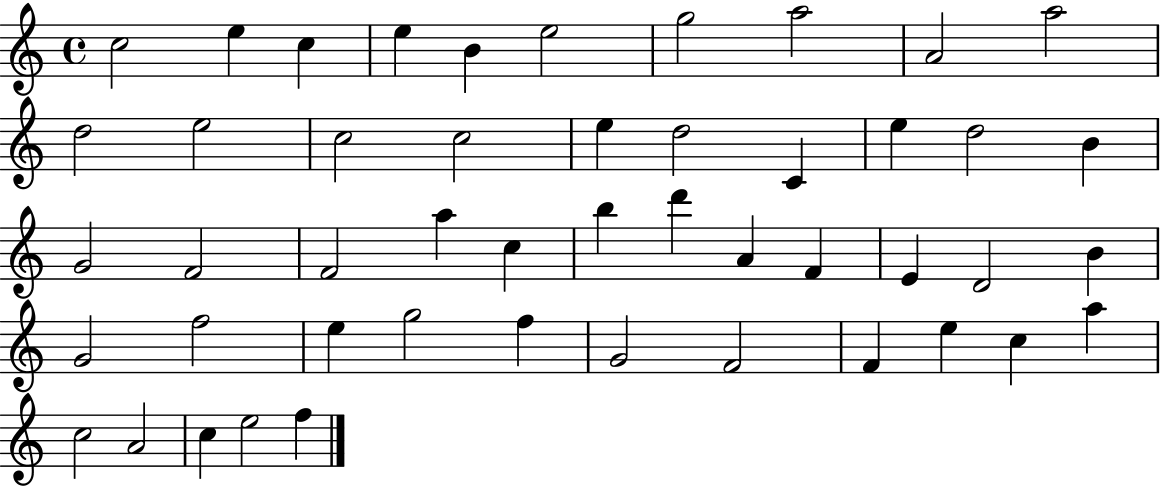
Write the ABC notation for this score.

X:1
T:
M:C
L:1/8
K:C
c4 e2 c2 | e2 B2 e4 | g4 a4 | A4 a4 |
d4 e4 | c4 c4 | e2 d4 C2 | e2 d4 B2 |
G4 F4 | F4 a2 c2 | b2 d'2 A2 F2 | E2 D4 B2 |
G4 f4 | e2 g4 f2 | G4 F4 | F2 e2 c2 a2 |
c4 A4 | c2 e4 f2 |]